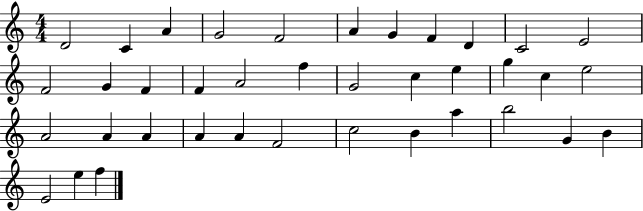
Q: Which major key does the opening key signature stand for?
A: C major